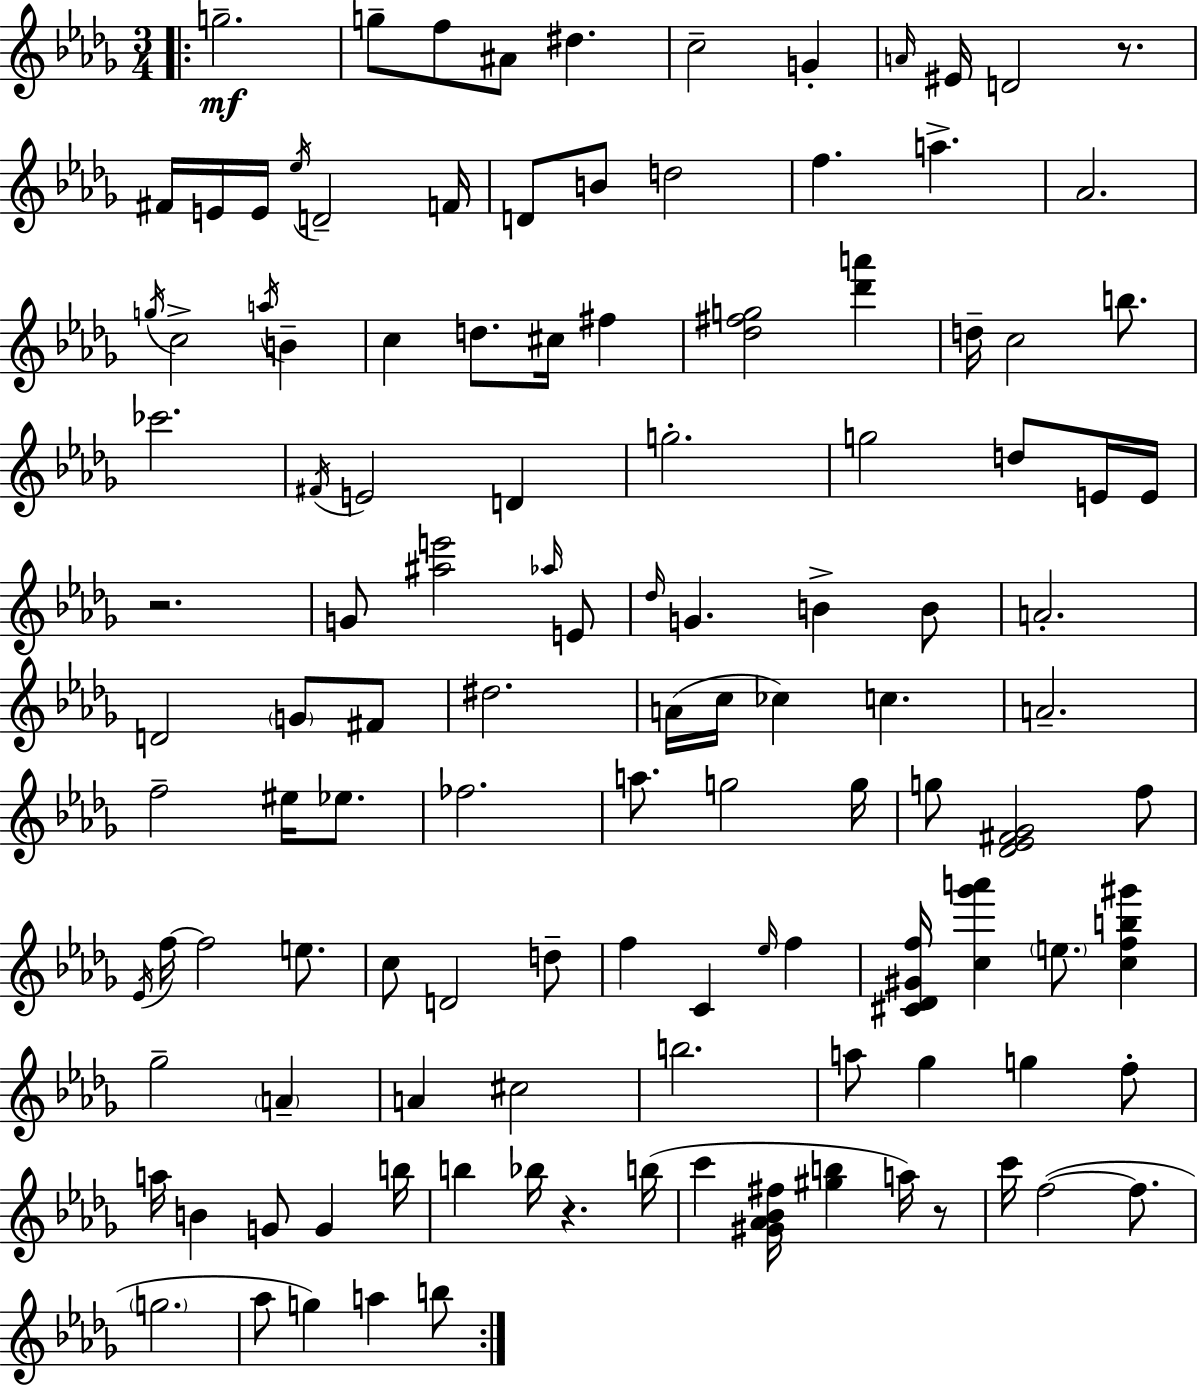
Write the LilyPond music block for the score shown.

{
  \clef treble
  \numericTimeSignature
  \time 3/4
  \key bes \minor
  \repeat volta 2 { \bar ".|:" g''2.--\mf | g''8-- f''8 ais'8 dis''4. | c''2-- g'4-. | \grace { a'16 } eis'16 d'2 r8. | \break fis'16 e'16 e'16 \acciaccatura { ees''16 } d'2-- f'16 | d'8 b'8 d''2 | f''4. a''4.-> | aes'2. | \break \acciaccatura { g''16 } c''2-> \acciaccatura { a''16 } b'4-- | c''4 d''8. cis''16 fis''4 | <des'' fis'' g''>2 <des''' a'''>4 | d''16-- c''2 b''8. | \break ces'''2. | \acciaccatura { fis'16 } e'2 d'4 | g''2.-. | g''2 d''8 e'16 e'16 | \break r2. | g'8 <ais'' e'''>2 \grace { aes''16 } e'8 | \grace { des''16 } g'4. b'4-> b'8 | a'2.-. | \break d'2 \parenthesize g'8 fis'8 | dis''2. | a'16( c''16 ces''4) c''4. | a'2.-- | \break f''2-- eis''16 ees''8. | fes''2. | a''8. g''2 g''16 | g''8 <des' ees' fis' ges'>2 f''8 | \break \acciaccatura { ees'16 } f''16~ f''2 e''8. | c''8 d'2 d''8-- | f''4 c'4 \grace { ees''16 } f''4 | <cis' des' gis' f''>16 <c'' ges''' a'''>4 \parenthesize e''8. <c'' f'' b'' gis'''>4 | \break ges''2-- \parenthesize a'4-- | a'4 cis''2 | b''2. | a''8 ges''4 g''4 f''8-. | \break a''16 b'4 g'8 g'4 b''16 | b''4 bes''16 r4. b''16( | c'''4 <gis' aes' bes' fis''>16 <gis'' b''>4 a''16) r8 | c'''16 f''2~( f''8. | \break \parenthesize g''2. | aes''8 g''4) a''4 b''8 | }
}